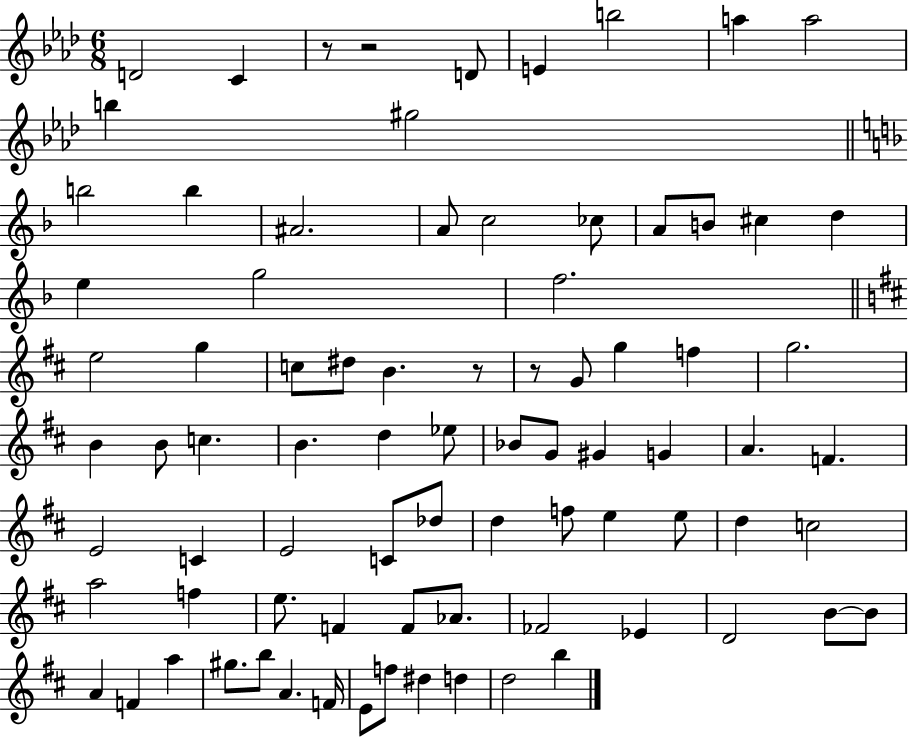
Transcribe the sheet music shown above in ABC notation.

X:1
T:
M:6/8
L:1/8
K:Ab
=D4 C2 | z z4 =D | =E2 =b4 | =a2 =a4 |
=b2 ^g4 ||
K:F
=b4 =b2 | ^A6 | A c4 _c | A =B ^c2 d2 |
e2 g4 | f6 ||
K:D
e4 g2 | =c ^d B3 z | z G g2 =f2 | g6 |
B2 B =c3 | B3 d2 _e | _B G ^G2 =G2 | A3 =F3 |
E4 =C2 | E4 =C _d | d2 =f e2 e | d2 =c4 |
a4 =f2 | e3/2 =F2 =F _A3/2 | _F4 _E2 | D4 B- B |
A2 =F2 a2 | ^g3/2 b A3 =F/2 | E =f ^d2 =d2 | d4 b2 |]